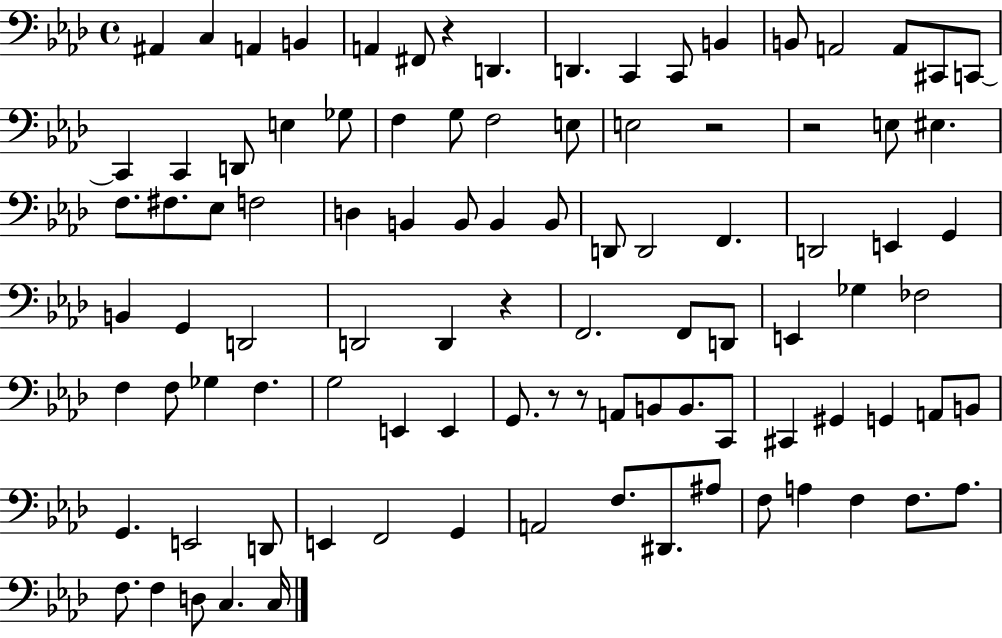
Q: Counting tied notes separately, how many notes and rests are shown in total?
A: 97